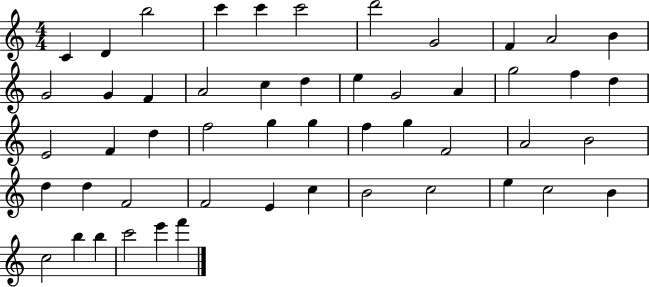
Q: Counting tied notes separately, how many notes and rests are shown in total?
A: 51